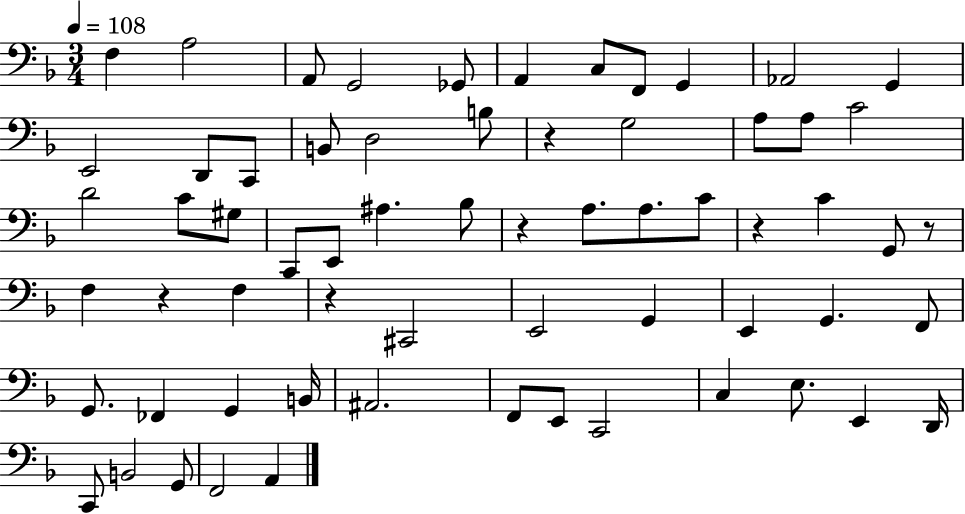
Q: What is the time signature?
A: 3/4